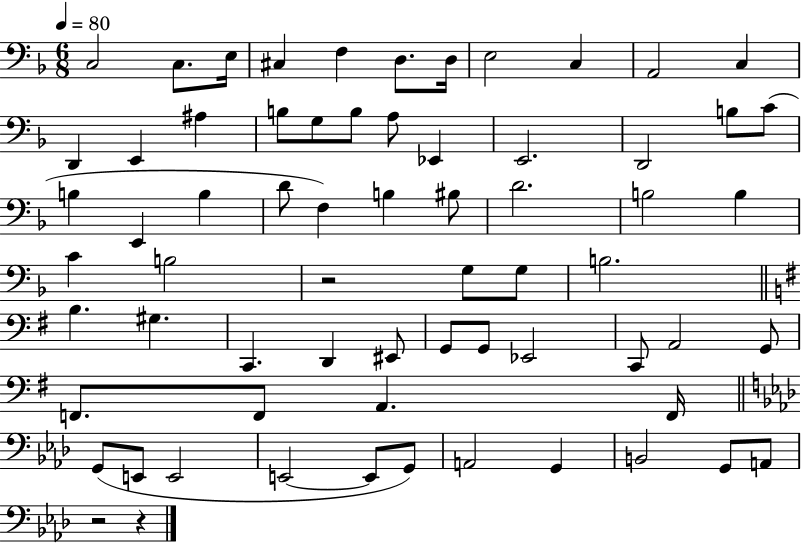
X:1
T:
M:6/8
L:1/8
Q:1/4=80
K:F clef=bass
C,4 C,3/2 E,/2 | ^C,2 F,2 D,3/2 D,/2 | E,4 C,2 | A,,4 C,2 |
D,,2 E,,2 ^A,2 | =B, G, =B, A, _E,,2 | E,,6 | D,,4 =B, (C |
=B,2 E,,2 =B,2 | D F,2) =B,2 ^B, | D6 | =B,4 =B,2 |
C2 =B,4 | z4 G, G, | =B,6 ||
K:G clef=bass
B,3 ^G,3 | C,,3 D,,2 ^E,, | G,, G,, _E,,4 | C,, A,,4 G,, |
=F,,3/2 =F,, A,,3 =F,,/2 ||
K:Ab clef=bass
(G,, =E,, =E,,4 | =E,,4- =E,, G,,) | =A,,4 G,,2 | =B,,4 G,, =A,, |
z4 z2 |]